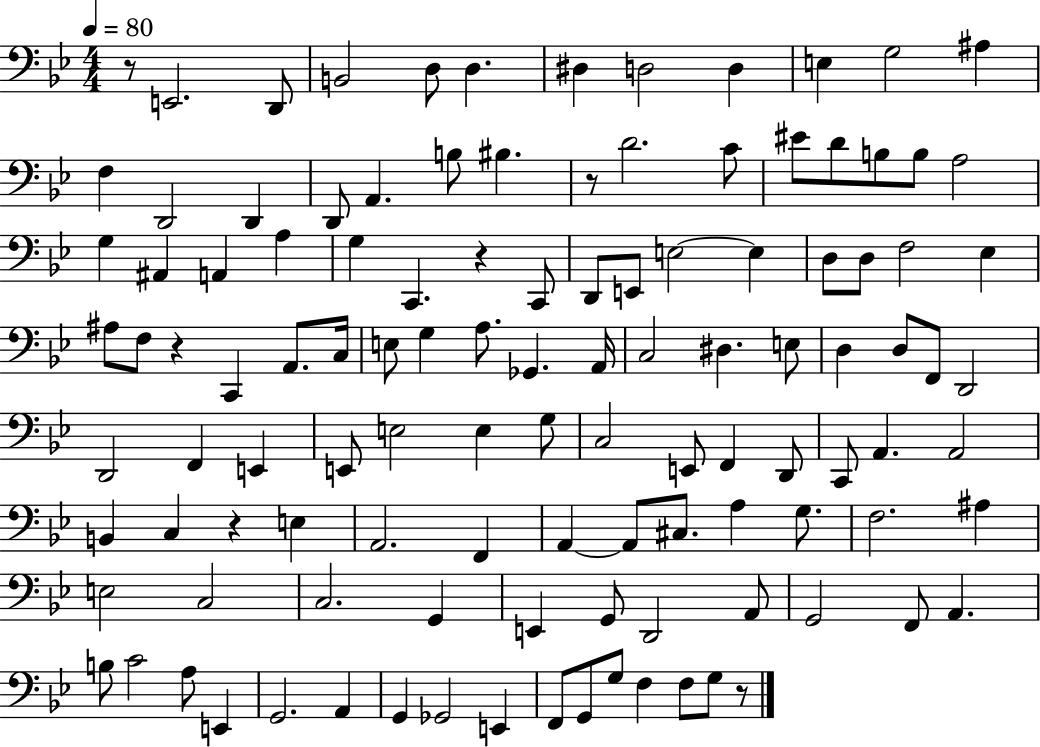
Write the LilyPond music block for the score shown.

{
  \clef bass
  \numericTimeSignature
  \time 4/4
  \key bes \major
  \tempo 4 = 80
  r8 e,2. d,8 | b,2 d8 d4. | dis4 d2 d4 | e4 g2 ais4 | \break f4 d,2 d,4 | d,8 a,4. b8 bis4. | r8 d'2. c'8 | eis'8 d'8 b8 b8 a2 | \break g4 ais,4 a,4 a4 | g4 c,4. r4 c,8 | d,8 e,8 e2~ e4 | d8 d8 f2 ees4 | \break ais8 f8 r4 c,4 a,8. c16 | e8 g4 a8. ges,4. a,16 | c2 dis4. e8 | d4 d8 f,8 d,2 | \break d,2 f,4 e,4 | e,8 e2 e4 g8 | c2 e,8 f,4 d,8 | c,8 a,4. a,2 | \break b,4 c4 r4 e4 | a,2. f,4 | a,4~ a,8 cis8. a4 g8. | f2. ais4 | \break e2 c2 | c2. g,4 | e,4 g,8 d,2 a,8 | g,2 f,8 a,4. | \break b8 c'2 a8 e,4 | g,2. a,4 | g,4 ges,2 e,4 | f,8 g,8 g8 f4 f8 g8 r8 | \break \bar "|."
}